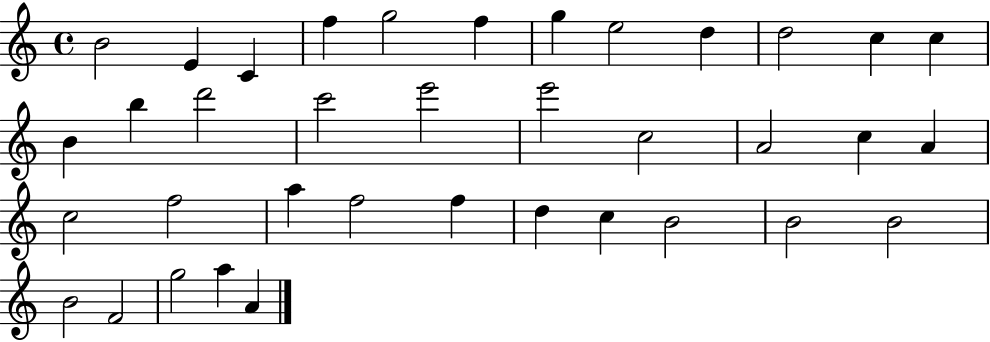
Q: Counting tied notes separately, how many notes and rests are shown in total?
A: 37